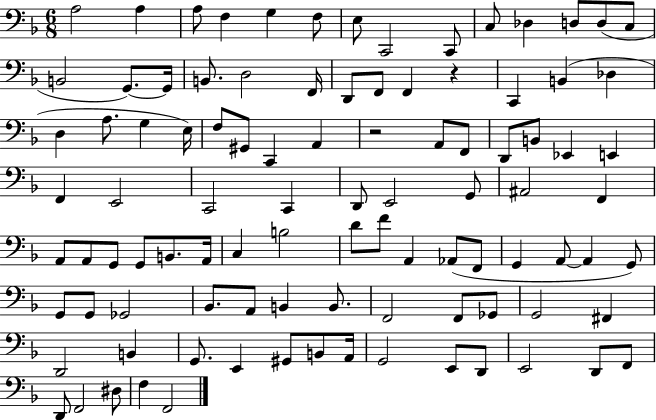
A3/h A3/q A3/e F3/q G3/q F3/e E3/e C2/h C2/e C3/e Db3/q D3/e D3/e C3/e B2/h G2/e. G2/s B2/e. D3/h F2/s D2/e F2/e F2/q R/q C2/q B2/q Db3/q D3/q A3/e. G3/q E3/s F3/e G#2/e C2/q A2/q R/h A2/e F2/e D2/e B2/e Eb2/q E2/q F2/q E2/h C2/h C2/q D2/e E2/h G2/e A#2/h F2/q A2/e A2/e G2/e G2/e B2/e. A2/s C3/q B3/h D4/e F4/e A2/q Ab2/e F2/e G2/q A2/e A2/q G2/e G2/e G2/e Gb2/h Bb2/e. A2/e B2/q B2/e. F2/h F2/e Gb2/e G2/h F#2/q D2/h B2/q G2/e. E2/q G#2/e B2/e A2/s G2/h E2/e D2/e E2/h D2/e F2/e D2/e F2/h D#3/e F3/q F2/h